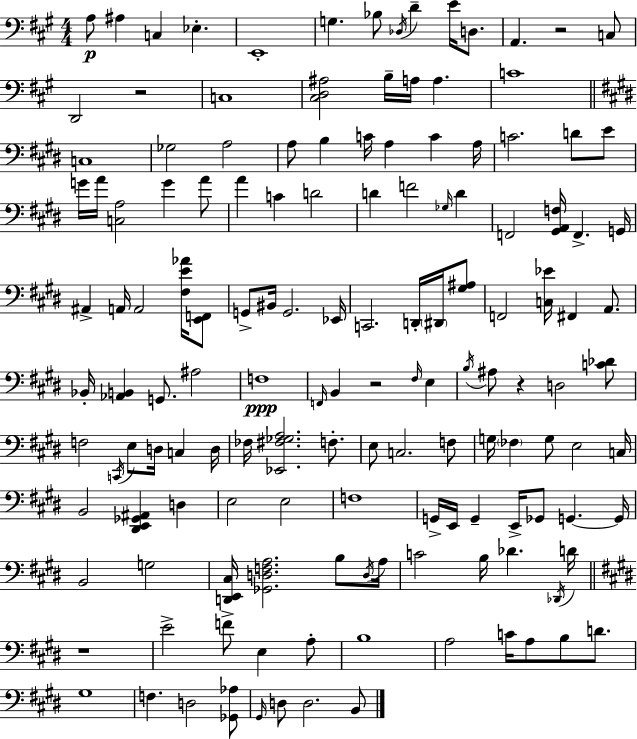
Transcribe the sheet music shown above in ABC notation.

X:1
T:
M:4/4
L:1/8
K:A clef=bass
!p!A, ^A,2 =C,2 ._E,3 | .E,,8 | =G,3 _B, {/_D,/2} !tenuto!=D2 E/2 =D,3/2 | A,,3 z4 =C, |
D,,4 z4 | =C,8 | [C,D,^A,]4 !tenuto!B,/2 =A,/2 =A,3 | =C8 ||
K:E clef=bass
=C,8 | _G,4 A,4 | A, B,2 =C/2 A,2 =C2 A,/2 | =C6 =D E |
=G/2 A/2 [=C,A,]4 =G2 A | A2 =C2 =D4 | =D2 =F4 {_G,/2} =D2 | =F,,4 [G,,A,,=F,]/2 !accent!=F,,3 =G,,/2 |
!accent!^A,,2 =A,,/2 =A,,4 [F,E_A]/2 [E,,=F,,] | !accent!=G,, ^B,,/2 =G,,6 _E,,/2 | =C,,6 .=D,,/2 ^D,,/2 [G,^A,] | =F,,4 [=C,_E]/2 ^F,,2 A,,3/2 |
._B,,/2 [_A,,=B,,]2 =G,,3/2 ^A,4 | !ppp!=F,8 | {=F,,/2} B,,2 z4 {^F,/2} E,2 | {/B,/2} ^A, z2 =D,4 [=C_D] |
=F,4 {/=C,,/2} E, =D,/2 =C,2 =D,/2 | _F,/2 [_E,,^F,_G,A,]6 .=F,3/2 | E, =C,6 =F, | =G,/2 _F,2 =G, E,4 =C,/2 |
B,,4 [D,,E,,_G,,^A,,]2 =D,2 | E,4 E,4 | =F,8 | !accent!=G,,/2 E,,/2 !tenuto!=G,,2 !accent!E,,/2 _G,, =G,,3- =G,,/2 |
B,,4 =G,4 | [=D,,E,,C,]/2 [_G,,=D,=F,A,]6 B, {/=D,/2} A,/2 | =C4 B,/2 _D3 {/_D,,/2} =D/2 ||
K:E clef=bass
z8 | !accent!E4 !accent!=F E,2 .A, | B,8 | A,4 =C/2 A, B, =D3/2 |
G,8 | =F,3 =D,4 [_G,,_A,] | {G,,/2} =D, =D,6 B,, |]